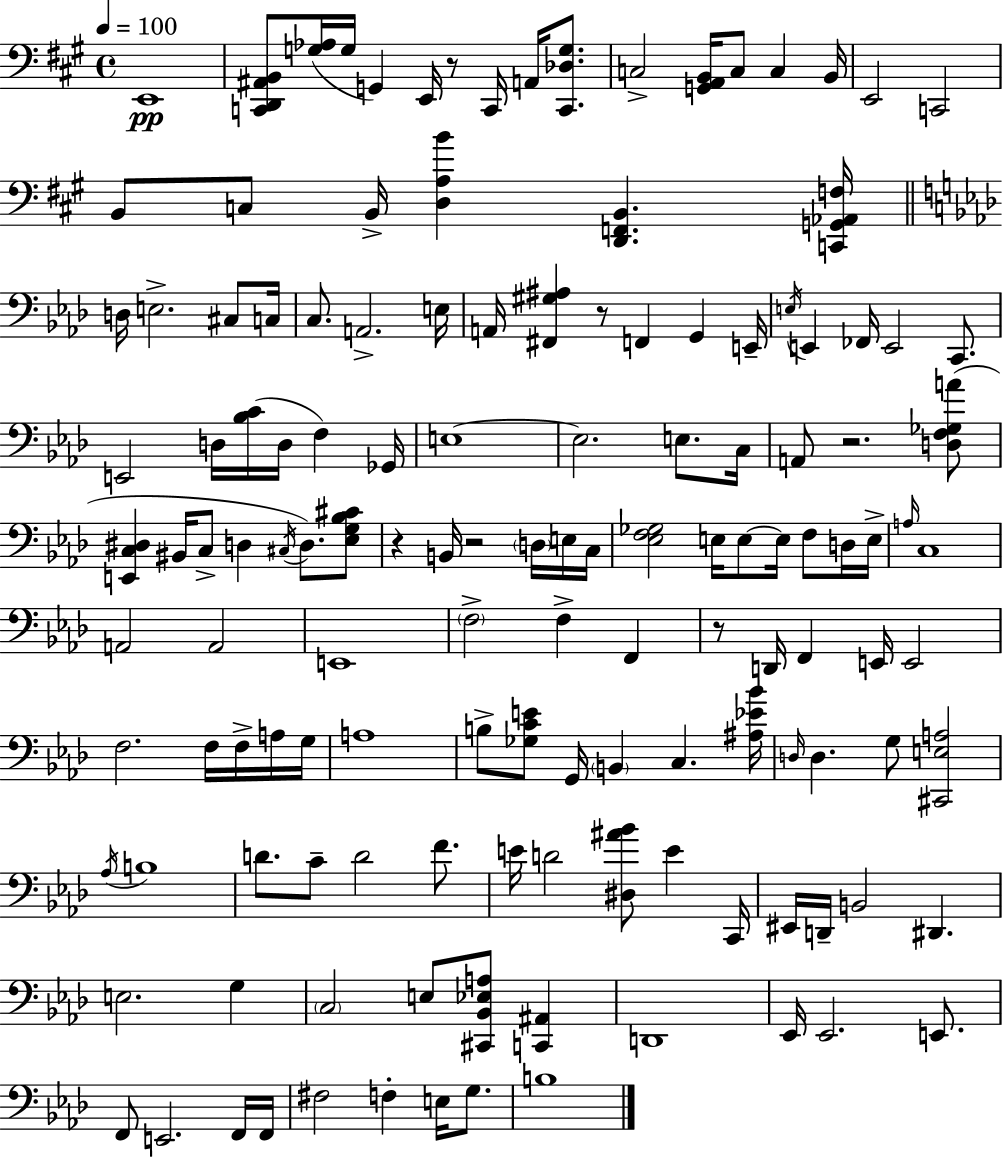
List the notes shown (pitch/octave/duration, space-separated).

E2/w [C2,D2,A#2,B2]/e [G3,Ab3]/s G3/s G2/q E2/s R/e C2/s A2/s [C2,Db3,G3]/e. C3/h [G2,A2,B2]/s C3/e C3/q B2/s E2/h C2/h B2/e C3/e B2/s [D3,A3,B4]/q [D2,F2,B2]/q. [C2,G2,Ab2,F3]/s D3/s E3/h. C#3/e C3/s C3/e. A2/h. E3/s A2/s [F#2,G#3,A#3]/q R/e F2/q G2/q E2/s {E3/s} E2/q Fb2/s E2/h C2/e. E2/h D3/s [Bb3,C4]/s D3/s F3/q Gb2/s E3/w E3/h. E3/e. C3/s A2/e R/h. [D3,F3,Gb3,A4]/e [E2,C3,D#3]/q B#2/s C3/e D3/q {C#3/s} D3/e. [Eb3,G3,Bb3,C#4]/e R/q B2/s R/h D3/s E3/s C3/s [Eb3,F3,Gb3]/h E3/s E3/e E3/s F3/e D3/s E3/s {A3/s} C3/w A2/h A2/h E2/w F3/h F3/q F2/q R/e D2/s F2/q E2/s E2/h F3/h. F3/s F3/s A3/s G3/s A3/w B3/e [Gb3,C4,E4]/e G2/s B2/q C3/q. [A#3,Eb4,Bb4]/s {D3/s} D3/q. G3/e [C#2,E3,A3]/h {Ab3/s} B3/w D4/e. C4/e D4/h F4/e. E4/s D4/h [D#3,A#4,Bb4]/e E4/q C2/s E#2/s D2/s B2/h D#2/q. E3/h. G3/q C3/h E3/e [C#2,Bb2,Eb3,A3]/e [C2,A#2]/q D2/w Eb2/s Eb2/h. E2/e. F2/e E2/h. F2/s F2/s F#3/h F3/q E3/s G3/e. B3/w